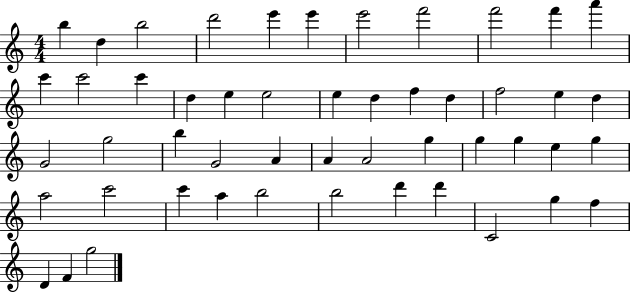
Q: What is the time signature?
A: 4/4